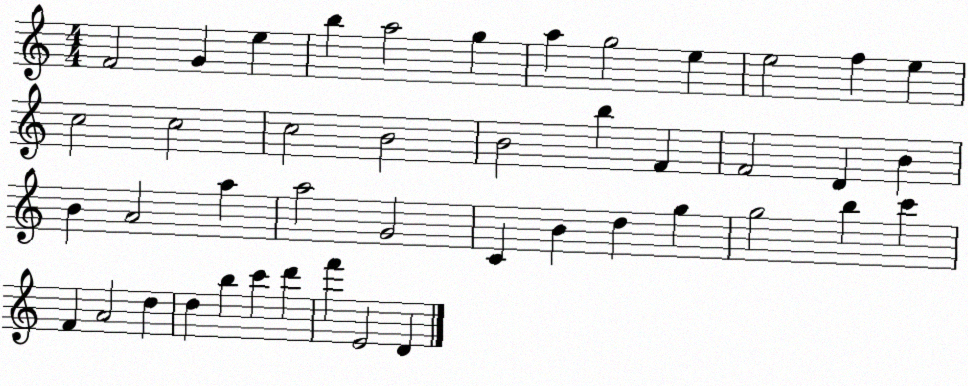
X:1
T:
M:4/4
L:1/8
K:C
F4 G2 e2 | b2 a4 g2 | a2 g4 e2 | e4 f2 e2 |
c4 c4 | c4 B4 | B4 b2 F2 | F4 D2 B2 |
B2 A4 a2 | a4 G4 | C2 B2 d2 g2 | g4 b2 c'2 |
F2 A4 d2 | d2 b2 c'2 d'2 | f'2 E4 D2 |]